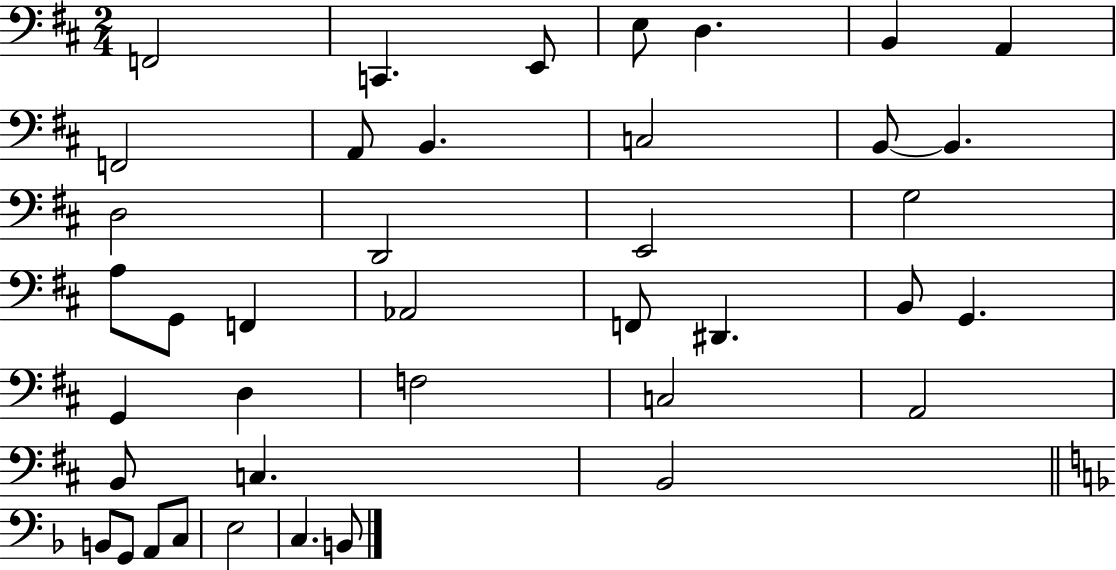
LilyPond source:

{
  \clef bass
  \numericTimeSignature
  \time 2/4
  \key d \major
  f,2 | c,4. e,8 | e8 d4. | b,4 a,4 | \break f,2 | a,8 b,4. | c2 | b,8~ b,4. | \break d2 | d,2 | e,2 | g2 | \break a8 g,8 f,4 | aes,2 | f,8 dis,4. | b,8 g,4. | \break g,4 d4 | f2 | c2 | a,2 | \break b,8 c4. | b,2 | \bar "||" \break \key d \minor b,8 g,8 a,8 c8 | e2 | c4. b,8 | \bar "|."
}